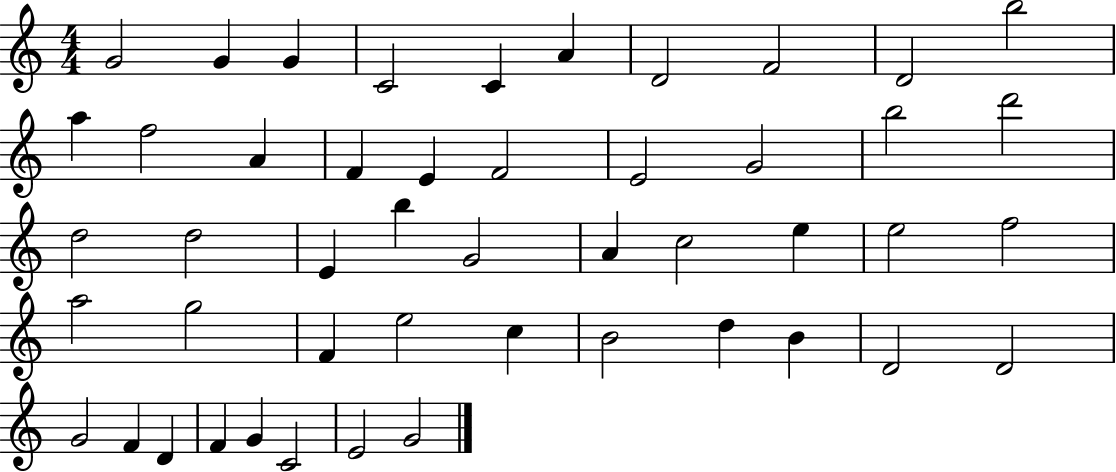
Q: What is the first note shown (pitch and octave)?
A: G4